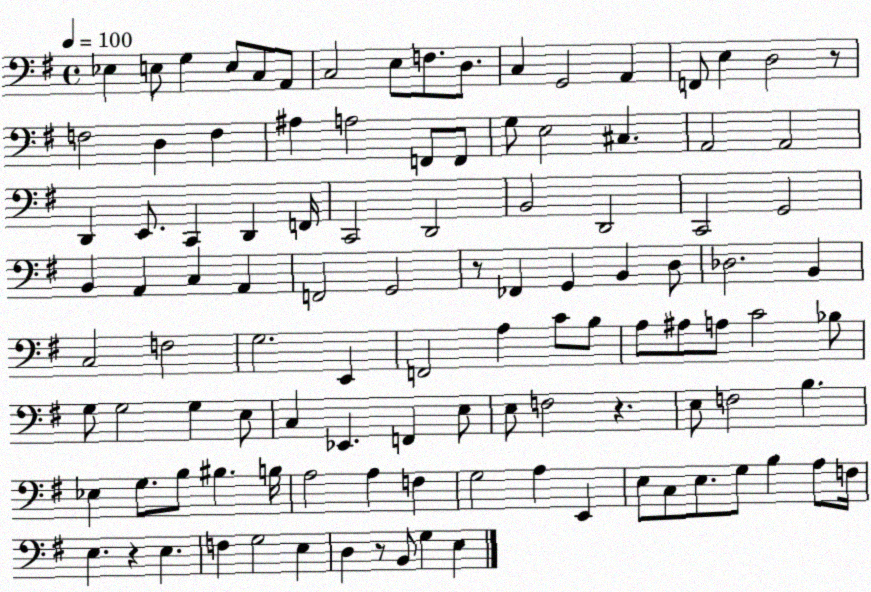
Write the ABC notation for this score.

X:1
T:
M:C
L:1/8
Q:1/4=100
K:G clef=bass
_E,2 =E, G,2 =E, C, A,, | C,4 E, =F,3/2 D,3/2 | C,2 G,,4 A,,2 | =F,, E,2 D,4 z |
=F,4 D,2 =F,2 | ^A,2 =A,4 =F,, =F,, | G, E,4 ^C,3 | A,,4 A,,4 |
D,,2 E,,3/2 C,,2 D,,2 =F,,/2 | C,,4 D,,4 | B,,4 D,,4 | C,,4 G,,4 |
B,,2 A,,2 C,2 A,,2 | =F,,4 G,,4 | z _F,,2 G,,2 B,,2 D, | _D,6 B,,2 |
C,4 =F,4 | G,6 E,,2 | =F,,4 A,2 C B, | A, ^A, =A, C4 _B, |
G, G,4 G,2 E, | C,2 _E,,3 =F,,2 =E, | E, =F,4 z3 | E, =F,4 B,3 |
_E,2 G,3/2 B, ^B,3 =B,/2 | A,4 A,2 =F,2 | G,4 A,2 E,,2 | E, C, E,3/2 G, B,2 A, =F,/2 |
E,3 z2 E,3 | =F,2 G,4 E,2 | D,2 z B,, G,2 E,2 |]